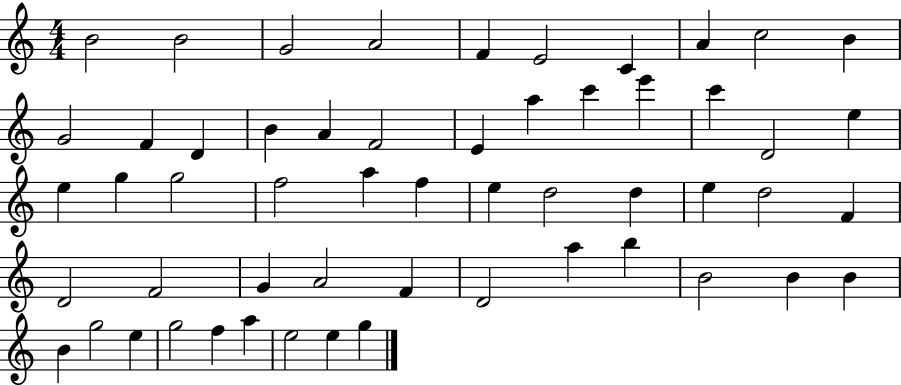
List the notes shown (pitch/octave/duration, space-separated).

B4/h B4/h G4/h A4/h F4/q E4/h C4/q A4/q C5/h B4/q G4/h F4/q D4/q B4/q A4/q F4/h E4/q A5/q C6/q E6/q C6/q D4/h E5/q E5/q G5/q G5/h F5/h A5/q F5/q E5/q D5/h D5/q E5/q D5/h F4/q D4/h F4/h G4/q A4/h F4/q D4/h A5/q B5/q B4/h B4/q B4/q B4/q G5/h E5/q G5/h F5/q A5/q E5/h E5/q G5/q